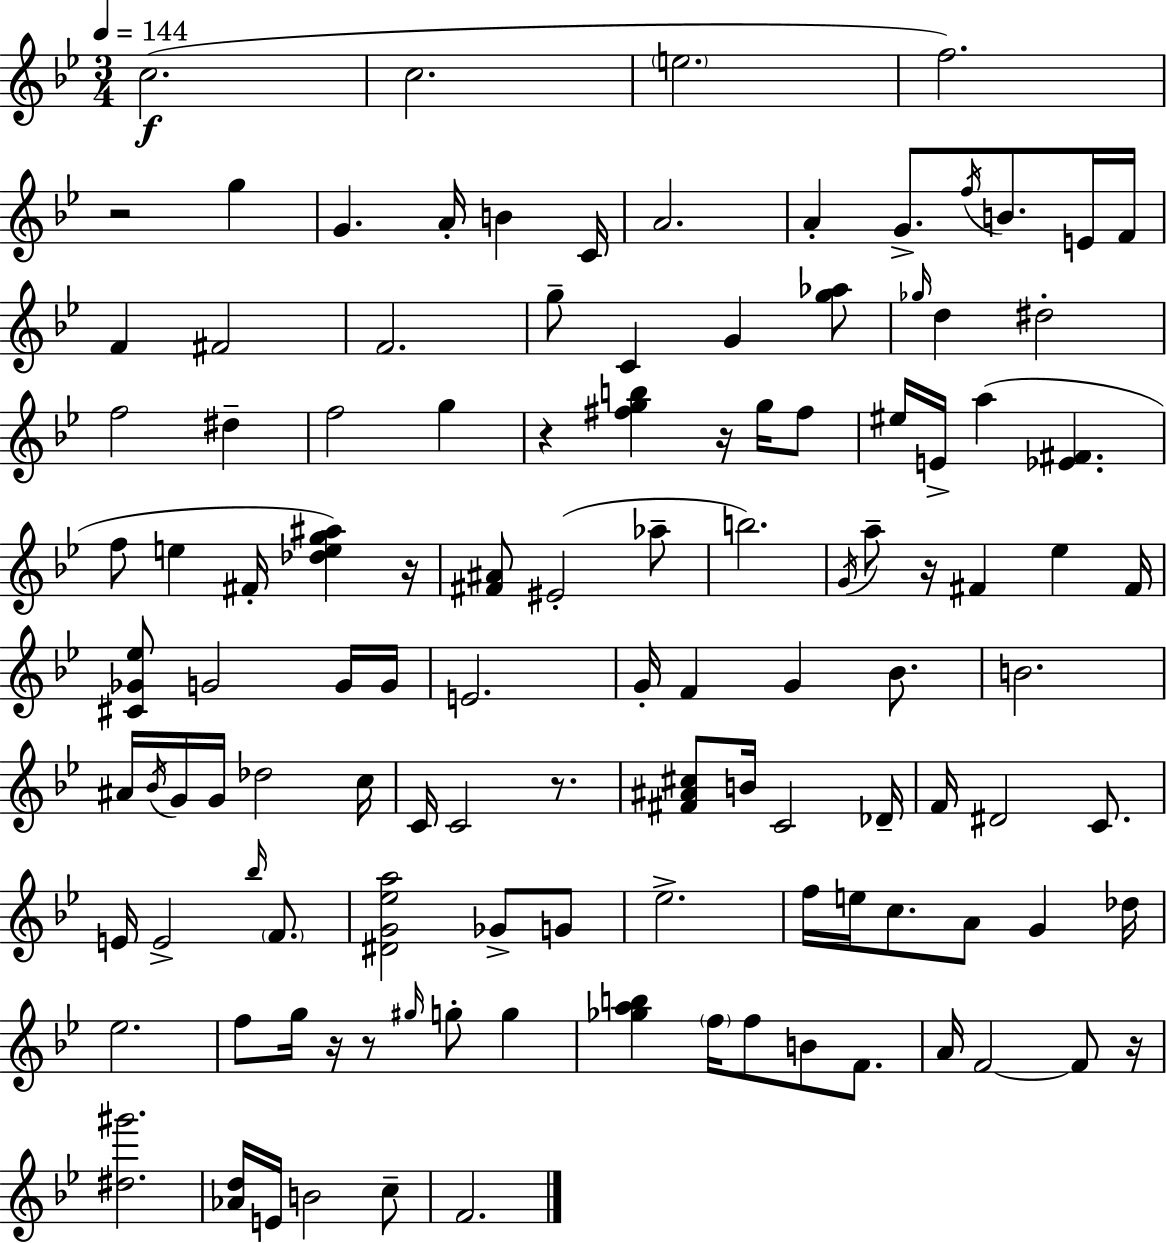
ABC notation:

X:1
T:
M:3/4
L:1/8
Q:1/4=144
K:Gm
(!f!c6 | c6 | =e6 | f6) |
z4 g2 | G3 .A/2 =B2 C/2 | A6 | .A2 !accent!G3/2 {/f/2} =B3/2 =E/2 F/2 |
F2 ^F4 | F6 | !tenuto!g C2 G2 [g_a] | {_g/2} d2 .^d4 |
f4 !tenuto!^d2 | f4 g2 | z2 [^fg=b]2 z/2 g/2 ^f | ^e/2 !accent!=E/2 (a2 [_E^F]3 |
f =e2 .^F/2 [_d=eg^a]2) z/2 | [^F^A] (.^E4 !tenuto!_a | =b6) | {/G/2} !tenuto!a z/2 ^F2 e2 ^F/2 |
[^C_Ge] =G4 =G/2 =G/2 | =E6 | .G/2 F2 G2 B3/2 | =B6 |
^A/2 {/B/2} G/2 G/2 _d4 c/2 | C/2 C4 z3/2 | [^F^A^c] =B/2 =C4 !tenuto!_D/2 | F/2 ^D4 C3/2 |
=E/2 !accent!=E4 {b/2} F3/2 | [^DGea]4 !accent!_G =G | !accent!e6 | f/2 =e/2 c3/2 A G2 _d/2 |
e6 | f g/2 z/2 z {^g/2} .=g =g2 | [_ga=b]2 f/2 f =B F3/2 | A/2 F4- F z/2 |
[^d^g']6 | [_Ad]/2 =E/2 =B4 !tenuto!c | F6 |]